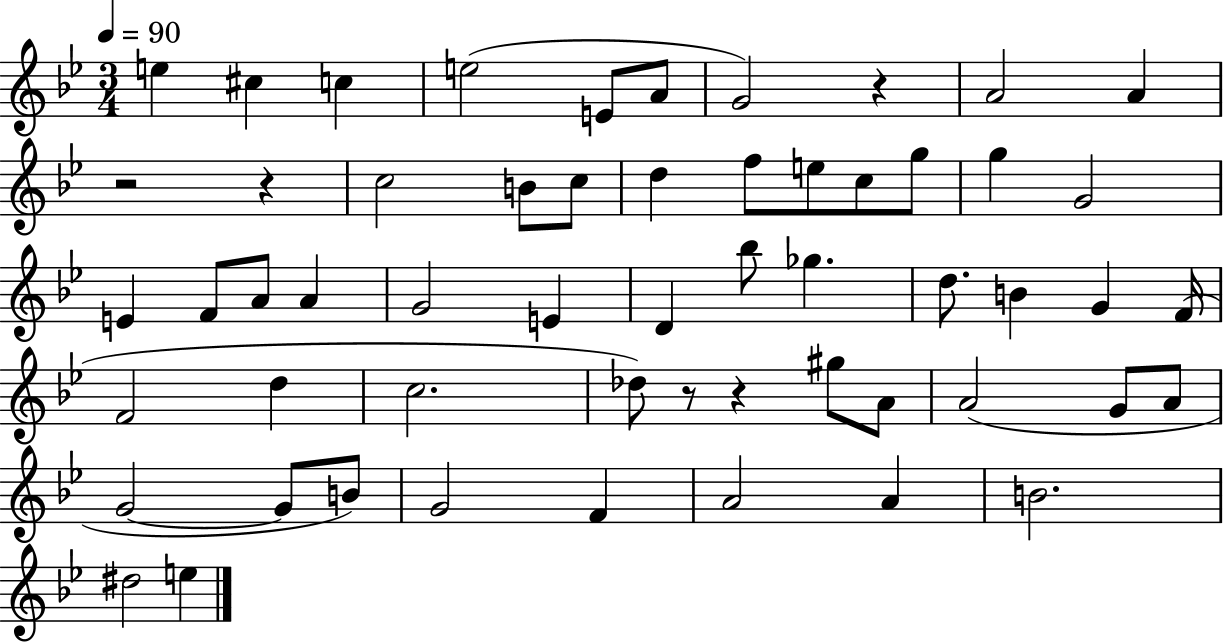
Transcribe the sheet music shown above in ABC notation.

X:1
T:
M:3/4
L:1/8
Q:1/4=90
K:Bb
=e2 ^c2 =c2 | (=e4 =E A | G4) z2 | A4 A2 |
z4 z2 | c4 =B c | d2 f =e c g | g2 G4 |
=E2 F A A2 | G4 =E2 | D2 b _g3 | d3/2 =B2 G2 (F/2 |
F4 d2 | c6 | _d) z z2 ^g A | (A4 G A |
G4- G =B) | G4 F2 | A4 A2 | =B6 |
^d4 =e2 |]